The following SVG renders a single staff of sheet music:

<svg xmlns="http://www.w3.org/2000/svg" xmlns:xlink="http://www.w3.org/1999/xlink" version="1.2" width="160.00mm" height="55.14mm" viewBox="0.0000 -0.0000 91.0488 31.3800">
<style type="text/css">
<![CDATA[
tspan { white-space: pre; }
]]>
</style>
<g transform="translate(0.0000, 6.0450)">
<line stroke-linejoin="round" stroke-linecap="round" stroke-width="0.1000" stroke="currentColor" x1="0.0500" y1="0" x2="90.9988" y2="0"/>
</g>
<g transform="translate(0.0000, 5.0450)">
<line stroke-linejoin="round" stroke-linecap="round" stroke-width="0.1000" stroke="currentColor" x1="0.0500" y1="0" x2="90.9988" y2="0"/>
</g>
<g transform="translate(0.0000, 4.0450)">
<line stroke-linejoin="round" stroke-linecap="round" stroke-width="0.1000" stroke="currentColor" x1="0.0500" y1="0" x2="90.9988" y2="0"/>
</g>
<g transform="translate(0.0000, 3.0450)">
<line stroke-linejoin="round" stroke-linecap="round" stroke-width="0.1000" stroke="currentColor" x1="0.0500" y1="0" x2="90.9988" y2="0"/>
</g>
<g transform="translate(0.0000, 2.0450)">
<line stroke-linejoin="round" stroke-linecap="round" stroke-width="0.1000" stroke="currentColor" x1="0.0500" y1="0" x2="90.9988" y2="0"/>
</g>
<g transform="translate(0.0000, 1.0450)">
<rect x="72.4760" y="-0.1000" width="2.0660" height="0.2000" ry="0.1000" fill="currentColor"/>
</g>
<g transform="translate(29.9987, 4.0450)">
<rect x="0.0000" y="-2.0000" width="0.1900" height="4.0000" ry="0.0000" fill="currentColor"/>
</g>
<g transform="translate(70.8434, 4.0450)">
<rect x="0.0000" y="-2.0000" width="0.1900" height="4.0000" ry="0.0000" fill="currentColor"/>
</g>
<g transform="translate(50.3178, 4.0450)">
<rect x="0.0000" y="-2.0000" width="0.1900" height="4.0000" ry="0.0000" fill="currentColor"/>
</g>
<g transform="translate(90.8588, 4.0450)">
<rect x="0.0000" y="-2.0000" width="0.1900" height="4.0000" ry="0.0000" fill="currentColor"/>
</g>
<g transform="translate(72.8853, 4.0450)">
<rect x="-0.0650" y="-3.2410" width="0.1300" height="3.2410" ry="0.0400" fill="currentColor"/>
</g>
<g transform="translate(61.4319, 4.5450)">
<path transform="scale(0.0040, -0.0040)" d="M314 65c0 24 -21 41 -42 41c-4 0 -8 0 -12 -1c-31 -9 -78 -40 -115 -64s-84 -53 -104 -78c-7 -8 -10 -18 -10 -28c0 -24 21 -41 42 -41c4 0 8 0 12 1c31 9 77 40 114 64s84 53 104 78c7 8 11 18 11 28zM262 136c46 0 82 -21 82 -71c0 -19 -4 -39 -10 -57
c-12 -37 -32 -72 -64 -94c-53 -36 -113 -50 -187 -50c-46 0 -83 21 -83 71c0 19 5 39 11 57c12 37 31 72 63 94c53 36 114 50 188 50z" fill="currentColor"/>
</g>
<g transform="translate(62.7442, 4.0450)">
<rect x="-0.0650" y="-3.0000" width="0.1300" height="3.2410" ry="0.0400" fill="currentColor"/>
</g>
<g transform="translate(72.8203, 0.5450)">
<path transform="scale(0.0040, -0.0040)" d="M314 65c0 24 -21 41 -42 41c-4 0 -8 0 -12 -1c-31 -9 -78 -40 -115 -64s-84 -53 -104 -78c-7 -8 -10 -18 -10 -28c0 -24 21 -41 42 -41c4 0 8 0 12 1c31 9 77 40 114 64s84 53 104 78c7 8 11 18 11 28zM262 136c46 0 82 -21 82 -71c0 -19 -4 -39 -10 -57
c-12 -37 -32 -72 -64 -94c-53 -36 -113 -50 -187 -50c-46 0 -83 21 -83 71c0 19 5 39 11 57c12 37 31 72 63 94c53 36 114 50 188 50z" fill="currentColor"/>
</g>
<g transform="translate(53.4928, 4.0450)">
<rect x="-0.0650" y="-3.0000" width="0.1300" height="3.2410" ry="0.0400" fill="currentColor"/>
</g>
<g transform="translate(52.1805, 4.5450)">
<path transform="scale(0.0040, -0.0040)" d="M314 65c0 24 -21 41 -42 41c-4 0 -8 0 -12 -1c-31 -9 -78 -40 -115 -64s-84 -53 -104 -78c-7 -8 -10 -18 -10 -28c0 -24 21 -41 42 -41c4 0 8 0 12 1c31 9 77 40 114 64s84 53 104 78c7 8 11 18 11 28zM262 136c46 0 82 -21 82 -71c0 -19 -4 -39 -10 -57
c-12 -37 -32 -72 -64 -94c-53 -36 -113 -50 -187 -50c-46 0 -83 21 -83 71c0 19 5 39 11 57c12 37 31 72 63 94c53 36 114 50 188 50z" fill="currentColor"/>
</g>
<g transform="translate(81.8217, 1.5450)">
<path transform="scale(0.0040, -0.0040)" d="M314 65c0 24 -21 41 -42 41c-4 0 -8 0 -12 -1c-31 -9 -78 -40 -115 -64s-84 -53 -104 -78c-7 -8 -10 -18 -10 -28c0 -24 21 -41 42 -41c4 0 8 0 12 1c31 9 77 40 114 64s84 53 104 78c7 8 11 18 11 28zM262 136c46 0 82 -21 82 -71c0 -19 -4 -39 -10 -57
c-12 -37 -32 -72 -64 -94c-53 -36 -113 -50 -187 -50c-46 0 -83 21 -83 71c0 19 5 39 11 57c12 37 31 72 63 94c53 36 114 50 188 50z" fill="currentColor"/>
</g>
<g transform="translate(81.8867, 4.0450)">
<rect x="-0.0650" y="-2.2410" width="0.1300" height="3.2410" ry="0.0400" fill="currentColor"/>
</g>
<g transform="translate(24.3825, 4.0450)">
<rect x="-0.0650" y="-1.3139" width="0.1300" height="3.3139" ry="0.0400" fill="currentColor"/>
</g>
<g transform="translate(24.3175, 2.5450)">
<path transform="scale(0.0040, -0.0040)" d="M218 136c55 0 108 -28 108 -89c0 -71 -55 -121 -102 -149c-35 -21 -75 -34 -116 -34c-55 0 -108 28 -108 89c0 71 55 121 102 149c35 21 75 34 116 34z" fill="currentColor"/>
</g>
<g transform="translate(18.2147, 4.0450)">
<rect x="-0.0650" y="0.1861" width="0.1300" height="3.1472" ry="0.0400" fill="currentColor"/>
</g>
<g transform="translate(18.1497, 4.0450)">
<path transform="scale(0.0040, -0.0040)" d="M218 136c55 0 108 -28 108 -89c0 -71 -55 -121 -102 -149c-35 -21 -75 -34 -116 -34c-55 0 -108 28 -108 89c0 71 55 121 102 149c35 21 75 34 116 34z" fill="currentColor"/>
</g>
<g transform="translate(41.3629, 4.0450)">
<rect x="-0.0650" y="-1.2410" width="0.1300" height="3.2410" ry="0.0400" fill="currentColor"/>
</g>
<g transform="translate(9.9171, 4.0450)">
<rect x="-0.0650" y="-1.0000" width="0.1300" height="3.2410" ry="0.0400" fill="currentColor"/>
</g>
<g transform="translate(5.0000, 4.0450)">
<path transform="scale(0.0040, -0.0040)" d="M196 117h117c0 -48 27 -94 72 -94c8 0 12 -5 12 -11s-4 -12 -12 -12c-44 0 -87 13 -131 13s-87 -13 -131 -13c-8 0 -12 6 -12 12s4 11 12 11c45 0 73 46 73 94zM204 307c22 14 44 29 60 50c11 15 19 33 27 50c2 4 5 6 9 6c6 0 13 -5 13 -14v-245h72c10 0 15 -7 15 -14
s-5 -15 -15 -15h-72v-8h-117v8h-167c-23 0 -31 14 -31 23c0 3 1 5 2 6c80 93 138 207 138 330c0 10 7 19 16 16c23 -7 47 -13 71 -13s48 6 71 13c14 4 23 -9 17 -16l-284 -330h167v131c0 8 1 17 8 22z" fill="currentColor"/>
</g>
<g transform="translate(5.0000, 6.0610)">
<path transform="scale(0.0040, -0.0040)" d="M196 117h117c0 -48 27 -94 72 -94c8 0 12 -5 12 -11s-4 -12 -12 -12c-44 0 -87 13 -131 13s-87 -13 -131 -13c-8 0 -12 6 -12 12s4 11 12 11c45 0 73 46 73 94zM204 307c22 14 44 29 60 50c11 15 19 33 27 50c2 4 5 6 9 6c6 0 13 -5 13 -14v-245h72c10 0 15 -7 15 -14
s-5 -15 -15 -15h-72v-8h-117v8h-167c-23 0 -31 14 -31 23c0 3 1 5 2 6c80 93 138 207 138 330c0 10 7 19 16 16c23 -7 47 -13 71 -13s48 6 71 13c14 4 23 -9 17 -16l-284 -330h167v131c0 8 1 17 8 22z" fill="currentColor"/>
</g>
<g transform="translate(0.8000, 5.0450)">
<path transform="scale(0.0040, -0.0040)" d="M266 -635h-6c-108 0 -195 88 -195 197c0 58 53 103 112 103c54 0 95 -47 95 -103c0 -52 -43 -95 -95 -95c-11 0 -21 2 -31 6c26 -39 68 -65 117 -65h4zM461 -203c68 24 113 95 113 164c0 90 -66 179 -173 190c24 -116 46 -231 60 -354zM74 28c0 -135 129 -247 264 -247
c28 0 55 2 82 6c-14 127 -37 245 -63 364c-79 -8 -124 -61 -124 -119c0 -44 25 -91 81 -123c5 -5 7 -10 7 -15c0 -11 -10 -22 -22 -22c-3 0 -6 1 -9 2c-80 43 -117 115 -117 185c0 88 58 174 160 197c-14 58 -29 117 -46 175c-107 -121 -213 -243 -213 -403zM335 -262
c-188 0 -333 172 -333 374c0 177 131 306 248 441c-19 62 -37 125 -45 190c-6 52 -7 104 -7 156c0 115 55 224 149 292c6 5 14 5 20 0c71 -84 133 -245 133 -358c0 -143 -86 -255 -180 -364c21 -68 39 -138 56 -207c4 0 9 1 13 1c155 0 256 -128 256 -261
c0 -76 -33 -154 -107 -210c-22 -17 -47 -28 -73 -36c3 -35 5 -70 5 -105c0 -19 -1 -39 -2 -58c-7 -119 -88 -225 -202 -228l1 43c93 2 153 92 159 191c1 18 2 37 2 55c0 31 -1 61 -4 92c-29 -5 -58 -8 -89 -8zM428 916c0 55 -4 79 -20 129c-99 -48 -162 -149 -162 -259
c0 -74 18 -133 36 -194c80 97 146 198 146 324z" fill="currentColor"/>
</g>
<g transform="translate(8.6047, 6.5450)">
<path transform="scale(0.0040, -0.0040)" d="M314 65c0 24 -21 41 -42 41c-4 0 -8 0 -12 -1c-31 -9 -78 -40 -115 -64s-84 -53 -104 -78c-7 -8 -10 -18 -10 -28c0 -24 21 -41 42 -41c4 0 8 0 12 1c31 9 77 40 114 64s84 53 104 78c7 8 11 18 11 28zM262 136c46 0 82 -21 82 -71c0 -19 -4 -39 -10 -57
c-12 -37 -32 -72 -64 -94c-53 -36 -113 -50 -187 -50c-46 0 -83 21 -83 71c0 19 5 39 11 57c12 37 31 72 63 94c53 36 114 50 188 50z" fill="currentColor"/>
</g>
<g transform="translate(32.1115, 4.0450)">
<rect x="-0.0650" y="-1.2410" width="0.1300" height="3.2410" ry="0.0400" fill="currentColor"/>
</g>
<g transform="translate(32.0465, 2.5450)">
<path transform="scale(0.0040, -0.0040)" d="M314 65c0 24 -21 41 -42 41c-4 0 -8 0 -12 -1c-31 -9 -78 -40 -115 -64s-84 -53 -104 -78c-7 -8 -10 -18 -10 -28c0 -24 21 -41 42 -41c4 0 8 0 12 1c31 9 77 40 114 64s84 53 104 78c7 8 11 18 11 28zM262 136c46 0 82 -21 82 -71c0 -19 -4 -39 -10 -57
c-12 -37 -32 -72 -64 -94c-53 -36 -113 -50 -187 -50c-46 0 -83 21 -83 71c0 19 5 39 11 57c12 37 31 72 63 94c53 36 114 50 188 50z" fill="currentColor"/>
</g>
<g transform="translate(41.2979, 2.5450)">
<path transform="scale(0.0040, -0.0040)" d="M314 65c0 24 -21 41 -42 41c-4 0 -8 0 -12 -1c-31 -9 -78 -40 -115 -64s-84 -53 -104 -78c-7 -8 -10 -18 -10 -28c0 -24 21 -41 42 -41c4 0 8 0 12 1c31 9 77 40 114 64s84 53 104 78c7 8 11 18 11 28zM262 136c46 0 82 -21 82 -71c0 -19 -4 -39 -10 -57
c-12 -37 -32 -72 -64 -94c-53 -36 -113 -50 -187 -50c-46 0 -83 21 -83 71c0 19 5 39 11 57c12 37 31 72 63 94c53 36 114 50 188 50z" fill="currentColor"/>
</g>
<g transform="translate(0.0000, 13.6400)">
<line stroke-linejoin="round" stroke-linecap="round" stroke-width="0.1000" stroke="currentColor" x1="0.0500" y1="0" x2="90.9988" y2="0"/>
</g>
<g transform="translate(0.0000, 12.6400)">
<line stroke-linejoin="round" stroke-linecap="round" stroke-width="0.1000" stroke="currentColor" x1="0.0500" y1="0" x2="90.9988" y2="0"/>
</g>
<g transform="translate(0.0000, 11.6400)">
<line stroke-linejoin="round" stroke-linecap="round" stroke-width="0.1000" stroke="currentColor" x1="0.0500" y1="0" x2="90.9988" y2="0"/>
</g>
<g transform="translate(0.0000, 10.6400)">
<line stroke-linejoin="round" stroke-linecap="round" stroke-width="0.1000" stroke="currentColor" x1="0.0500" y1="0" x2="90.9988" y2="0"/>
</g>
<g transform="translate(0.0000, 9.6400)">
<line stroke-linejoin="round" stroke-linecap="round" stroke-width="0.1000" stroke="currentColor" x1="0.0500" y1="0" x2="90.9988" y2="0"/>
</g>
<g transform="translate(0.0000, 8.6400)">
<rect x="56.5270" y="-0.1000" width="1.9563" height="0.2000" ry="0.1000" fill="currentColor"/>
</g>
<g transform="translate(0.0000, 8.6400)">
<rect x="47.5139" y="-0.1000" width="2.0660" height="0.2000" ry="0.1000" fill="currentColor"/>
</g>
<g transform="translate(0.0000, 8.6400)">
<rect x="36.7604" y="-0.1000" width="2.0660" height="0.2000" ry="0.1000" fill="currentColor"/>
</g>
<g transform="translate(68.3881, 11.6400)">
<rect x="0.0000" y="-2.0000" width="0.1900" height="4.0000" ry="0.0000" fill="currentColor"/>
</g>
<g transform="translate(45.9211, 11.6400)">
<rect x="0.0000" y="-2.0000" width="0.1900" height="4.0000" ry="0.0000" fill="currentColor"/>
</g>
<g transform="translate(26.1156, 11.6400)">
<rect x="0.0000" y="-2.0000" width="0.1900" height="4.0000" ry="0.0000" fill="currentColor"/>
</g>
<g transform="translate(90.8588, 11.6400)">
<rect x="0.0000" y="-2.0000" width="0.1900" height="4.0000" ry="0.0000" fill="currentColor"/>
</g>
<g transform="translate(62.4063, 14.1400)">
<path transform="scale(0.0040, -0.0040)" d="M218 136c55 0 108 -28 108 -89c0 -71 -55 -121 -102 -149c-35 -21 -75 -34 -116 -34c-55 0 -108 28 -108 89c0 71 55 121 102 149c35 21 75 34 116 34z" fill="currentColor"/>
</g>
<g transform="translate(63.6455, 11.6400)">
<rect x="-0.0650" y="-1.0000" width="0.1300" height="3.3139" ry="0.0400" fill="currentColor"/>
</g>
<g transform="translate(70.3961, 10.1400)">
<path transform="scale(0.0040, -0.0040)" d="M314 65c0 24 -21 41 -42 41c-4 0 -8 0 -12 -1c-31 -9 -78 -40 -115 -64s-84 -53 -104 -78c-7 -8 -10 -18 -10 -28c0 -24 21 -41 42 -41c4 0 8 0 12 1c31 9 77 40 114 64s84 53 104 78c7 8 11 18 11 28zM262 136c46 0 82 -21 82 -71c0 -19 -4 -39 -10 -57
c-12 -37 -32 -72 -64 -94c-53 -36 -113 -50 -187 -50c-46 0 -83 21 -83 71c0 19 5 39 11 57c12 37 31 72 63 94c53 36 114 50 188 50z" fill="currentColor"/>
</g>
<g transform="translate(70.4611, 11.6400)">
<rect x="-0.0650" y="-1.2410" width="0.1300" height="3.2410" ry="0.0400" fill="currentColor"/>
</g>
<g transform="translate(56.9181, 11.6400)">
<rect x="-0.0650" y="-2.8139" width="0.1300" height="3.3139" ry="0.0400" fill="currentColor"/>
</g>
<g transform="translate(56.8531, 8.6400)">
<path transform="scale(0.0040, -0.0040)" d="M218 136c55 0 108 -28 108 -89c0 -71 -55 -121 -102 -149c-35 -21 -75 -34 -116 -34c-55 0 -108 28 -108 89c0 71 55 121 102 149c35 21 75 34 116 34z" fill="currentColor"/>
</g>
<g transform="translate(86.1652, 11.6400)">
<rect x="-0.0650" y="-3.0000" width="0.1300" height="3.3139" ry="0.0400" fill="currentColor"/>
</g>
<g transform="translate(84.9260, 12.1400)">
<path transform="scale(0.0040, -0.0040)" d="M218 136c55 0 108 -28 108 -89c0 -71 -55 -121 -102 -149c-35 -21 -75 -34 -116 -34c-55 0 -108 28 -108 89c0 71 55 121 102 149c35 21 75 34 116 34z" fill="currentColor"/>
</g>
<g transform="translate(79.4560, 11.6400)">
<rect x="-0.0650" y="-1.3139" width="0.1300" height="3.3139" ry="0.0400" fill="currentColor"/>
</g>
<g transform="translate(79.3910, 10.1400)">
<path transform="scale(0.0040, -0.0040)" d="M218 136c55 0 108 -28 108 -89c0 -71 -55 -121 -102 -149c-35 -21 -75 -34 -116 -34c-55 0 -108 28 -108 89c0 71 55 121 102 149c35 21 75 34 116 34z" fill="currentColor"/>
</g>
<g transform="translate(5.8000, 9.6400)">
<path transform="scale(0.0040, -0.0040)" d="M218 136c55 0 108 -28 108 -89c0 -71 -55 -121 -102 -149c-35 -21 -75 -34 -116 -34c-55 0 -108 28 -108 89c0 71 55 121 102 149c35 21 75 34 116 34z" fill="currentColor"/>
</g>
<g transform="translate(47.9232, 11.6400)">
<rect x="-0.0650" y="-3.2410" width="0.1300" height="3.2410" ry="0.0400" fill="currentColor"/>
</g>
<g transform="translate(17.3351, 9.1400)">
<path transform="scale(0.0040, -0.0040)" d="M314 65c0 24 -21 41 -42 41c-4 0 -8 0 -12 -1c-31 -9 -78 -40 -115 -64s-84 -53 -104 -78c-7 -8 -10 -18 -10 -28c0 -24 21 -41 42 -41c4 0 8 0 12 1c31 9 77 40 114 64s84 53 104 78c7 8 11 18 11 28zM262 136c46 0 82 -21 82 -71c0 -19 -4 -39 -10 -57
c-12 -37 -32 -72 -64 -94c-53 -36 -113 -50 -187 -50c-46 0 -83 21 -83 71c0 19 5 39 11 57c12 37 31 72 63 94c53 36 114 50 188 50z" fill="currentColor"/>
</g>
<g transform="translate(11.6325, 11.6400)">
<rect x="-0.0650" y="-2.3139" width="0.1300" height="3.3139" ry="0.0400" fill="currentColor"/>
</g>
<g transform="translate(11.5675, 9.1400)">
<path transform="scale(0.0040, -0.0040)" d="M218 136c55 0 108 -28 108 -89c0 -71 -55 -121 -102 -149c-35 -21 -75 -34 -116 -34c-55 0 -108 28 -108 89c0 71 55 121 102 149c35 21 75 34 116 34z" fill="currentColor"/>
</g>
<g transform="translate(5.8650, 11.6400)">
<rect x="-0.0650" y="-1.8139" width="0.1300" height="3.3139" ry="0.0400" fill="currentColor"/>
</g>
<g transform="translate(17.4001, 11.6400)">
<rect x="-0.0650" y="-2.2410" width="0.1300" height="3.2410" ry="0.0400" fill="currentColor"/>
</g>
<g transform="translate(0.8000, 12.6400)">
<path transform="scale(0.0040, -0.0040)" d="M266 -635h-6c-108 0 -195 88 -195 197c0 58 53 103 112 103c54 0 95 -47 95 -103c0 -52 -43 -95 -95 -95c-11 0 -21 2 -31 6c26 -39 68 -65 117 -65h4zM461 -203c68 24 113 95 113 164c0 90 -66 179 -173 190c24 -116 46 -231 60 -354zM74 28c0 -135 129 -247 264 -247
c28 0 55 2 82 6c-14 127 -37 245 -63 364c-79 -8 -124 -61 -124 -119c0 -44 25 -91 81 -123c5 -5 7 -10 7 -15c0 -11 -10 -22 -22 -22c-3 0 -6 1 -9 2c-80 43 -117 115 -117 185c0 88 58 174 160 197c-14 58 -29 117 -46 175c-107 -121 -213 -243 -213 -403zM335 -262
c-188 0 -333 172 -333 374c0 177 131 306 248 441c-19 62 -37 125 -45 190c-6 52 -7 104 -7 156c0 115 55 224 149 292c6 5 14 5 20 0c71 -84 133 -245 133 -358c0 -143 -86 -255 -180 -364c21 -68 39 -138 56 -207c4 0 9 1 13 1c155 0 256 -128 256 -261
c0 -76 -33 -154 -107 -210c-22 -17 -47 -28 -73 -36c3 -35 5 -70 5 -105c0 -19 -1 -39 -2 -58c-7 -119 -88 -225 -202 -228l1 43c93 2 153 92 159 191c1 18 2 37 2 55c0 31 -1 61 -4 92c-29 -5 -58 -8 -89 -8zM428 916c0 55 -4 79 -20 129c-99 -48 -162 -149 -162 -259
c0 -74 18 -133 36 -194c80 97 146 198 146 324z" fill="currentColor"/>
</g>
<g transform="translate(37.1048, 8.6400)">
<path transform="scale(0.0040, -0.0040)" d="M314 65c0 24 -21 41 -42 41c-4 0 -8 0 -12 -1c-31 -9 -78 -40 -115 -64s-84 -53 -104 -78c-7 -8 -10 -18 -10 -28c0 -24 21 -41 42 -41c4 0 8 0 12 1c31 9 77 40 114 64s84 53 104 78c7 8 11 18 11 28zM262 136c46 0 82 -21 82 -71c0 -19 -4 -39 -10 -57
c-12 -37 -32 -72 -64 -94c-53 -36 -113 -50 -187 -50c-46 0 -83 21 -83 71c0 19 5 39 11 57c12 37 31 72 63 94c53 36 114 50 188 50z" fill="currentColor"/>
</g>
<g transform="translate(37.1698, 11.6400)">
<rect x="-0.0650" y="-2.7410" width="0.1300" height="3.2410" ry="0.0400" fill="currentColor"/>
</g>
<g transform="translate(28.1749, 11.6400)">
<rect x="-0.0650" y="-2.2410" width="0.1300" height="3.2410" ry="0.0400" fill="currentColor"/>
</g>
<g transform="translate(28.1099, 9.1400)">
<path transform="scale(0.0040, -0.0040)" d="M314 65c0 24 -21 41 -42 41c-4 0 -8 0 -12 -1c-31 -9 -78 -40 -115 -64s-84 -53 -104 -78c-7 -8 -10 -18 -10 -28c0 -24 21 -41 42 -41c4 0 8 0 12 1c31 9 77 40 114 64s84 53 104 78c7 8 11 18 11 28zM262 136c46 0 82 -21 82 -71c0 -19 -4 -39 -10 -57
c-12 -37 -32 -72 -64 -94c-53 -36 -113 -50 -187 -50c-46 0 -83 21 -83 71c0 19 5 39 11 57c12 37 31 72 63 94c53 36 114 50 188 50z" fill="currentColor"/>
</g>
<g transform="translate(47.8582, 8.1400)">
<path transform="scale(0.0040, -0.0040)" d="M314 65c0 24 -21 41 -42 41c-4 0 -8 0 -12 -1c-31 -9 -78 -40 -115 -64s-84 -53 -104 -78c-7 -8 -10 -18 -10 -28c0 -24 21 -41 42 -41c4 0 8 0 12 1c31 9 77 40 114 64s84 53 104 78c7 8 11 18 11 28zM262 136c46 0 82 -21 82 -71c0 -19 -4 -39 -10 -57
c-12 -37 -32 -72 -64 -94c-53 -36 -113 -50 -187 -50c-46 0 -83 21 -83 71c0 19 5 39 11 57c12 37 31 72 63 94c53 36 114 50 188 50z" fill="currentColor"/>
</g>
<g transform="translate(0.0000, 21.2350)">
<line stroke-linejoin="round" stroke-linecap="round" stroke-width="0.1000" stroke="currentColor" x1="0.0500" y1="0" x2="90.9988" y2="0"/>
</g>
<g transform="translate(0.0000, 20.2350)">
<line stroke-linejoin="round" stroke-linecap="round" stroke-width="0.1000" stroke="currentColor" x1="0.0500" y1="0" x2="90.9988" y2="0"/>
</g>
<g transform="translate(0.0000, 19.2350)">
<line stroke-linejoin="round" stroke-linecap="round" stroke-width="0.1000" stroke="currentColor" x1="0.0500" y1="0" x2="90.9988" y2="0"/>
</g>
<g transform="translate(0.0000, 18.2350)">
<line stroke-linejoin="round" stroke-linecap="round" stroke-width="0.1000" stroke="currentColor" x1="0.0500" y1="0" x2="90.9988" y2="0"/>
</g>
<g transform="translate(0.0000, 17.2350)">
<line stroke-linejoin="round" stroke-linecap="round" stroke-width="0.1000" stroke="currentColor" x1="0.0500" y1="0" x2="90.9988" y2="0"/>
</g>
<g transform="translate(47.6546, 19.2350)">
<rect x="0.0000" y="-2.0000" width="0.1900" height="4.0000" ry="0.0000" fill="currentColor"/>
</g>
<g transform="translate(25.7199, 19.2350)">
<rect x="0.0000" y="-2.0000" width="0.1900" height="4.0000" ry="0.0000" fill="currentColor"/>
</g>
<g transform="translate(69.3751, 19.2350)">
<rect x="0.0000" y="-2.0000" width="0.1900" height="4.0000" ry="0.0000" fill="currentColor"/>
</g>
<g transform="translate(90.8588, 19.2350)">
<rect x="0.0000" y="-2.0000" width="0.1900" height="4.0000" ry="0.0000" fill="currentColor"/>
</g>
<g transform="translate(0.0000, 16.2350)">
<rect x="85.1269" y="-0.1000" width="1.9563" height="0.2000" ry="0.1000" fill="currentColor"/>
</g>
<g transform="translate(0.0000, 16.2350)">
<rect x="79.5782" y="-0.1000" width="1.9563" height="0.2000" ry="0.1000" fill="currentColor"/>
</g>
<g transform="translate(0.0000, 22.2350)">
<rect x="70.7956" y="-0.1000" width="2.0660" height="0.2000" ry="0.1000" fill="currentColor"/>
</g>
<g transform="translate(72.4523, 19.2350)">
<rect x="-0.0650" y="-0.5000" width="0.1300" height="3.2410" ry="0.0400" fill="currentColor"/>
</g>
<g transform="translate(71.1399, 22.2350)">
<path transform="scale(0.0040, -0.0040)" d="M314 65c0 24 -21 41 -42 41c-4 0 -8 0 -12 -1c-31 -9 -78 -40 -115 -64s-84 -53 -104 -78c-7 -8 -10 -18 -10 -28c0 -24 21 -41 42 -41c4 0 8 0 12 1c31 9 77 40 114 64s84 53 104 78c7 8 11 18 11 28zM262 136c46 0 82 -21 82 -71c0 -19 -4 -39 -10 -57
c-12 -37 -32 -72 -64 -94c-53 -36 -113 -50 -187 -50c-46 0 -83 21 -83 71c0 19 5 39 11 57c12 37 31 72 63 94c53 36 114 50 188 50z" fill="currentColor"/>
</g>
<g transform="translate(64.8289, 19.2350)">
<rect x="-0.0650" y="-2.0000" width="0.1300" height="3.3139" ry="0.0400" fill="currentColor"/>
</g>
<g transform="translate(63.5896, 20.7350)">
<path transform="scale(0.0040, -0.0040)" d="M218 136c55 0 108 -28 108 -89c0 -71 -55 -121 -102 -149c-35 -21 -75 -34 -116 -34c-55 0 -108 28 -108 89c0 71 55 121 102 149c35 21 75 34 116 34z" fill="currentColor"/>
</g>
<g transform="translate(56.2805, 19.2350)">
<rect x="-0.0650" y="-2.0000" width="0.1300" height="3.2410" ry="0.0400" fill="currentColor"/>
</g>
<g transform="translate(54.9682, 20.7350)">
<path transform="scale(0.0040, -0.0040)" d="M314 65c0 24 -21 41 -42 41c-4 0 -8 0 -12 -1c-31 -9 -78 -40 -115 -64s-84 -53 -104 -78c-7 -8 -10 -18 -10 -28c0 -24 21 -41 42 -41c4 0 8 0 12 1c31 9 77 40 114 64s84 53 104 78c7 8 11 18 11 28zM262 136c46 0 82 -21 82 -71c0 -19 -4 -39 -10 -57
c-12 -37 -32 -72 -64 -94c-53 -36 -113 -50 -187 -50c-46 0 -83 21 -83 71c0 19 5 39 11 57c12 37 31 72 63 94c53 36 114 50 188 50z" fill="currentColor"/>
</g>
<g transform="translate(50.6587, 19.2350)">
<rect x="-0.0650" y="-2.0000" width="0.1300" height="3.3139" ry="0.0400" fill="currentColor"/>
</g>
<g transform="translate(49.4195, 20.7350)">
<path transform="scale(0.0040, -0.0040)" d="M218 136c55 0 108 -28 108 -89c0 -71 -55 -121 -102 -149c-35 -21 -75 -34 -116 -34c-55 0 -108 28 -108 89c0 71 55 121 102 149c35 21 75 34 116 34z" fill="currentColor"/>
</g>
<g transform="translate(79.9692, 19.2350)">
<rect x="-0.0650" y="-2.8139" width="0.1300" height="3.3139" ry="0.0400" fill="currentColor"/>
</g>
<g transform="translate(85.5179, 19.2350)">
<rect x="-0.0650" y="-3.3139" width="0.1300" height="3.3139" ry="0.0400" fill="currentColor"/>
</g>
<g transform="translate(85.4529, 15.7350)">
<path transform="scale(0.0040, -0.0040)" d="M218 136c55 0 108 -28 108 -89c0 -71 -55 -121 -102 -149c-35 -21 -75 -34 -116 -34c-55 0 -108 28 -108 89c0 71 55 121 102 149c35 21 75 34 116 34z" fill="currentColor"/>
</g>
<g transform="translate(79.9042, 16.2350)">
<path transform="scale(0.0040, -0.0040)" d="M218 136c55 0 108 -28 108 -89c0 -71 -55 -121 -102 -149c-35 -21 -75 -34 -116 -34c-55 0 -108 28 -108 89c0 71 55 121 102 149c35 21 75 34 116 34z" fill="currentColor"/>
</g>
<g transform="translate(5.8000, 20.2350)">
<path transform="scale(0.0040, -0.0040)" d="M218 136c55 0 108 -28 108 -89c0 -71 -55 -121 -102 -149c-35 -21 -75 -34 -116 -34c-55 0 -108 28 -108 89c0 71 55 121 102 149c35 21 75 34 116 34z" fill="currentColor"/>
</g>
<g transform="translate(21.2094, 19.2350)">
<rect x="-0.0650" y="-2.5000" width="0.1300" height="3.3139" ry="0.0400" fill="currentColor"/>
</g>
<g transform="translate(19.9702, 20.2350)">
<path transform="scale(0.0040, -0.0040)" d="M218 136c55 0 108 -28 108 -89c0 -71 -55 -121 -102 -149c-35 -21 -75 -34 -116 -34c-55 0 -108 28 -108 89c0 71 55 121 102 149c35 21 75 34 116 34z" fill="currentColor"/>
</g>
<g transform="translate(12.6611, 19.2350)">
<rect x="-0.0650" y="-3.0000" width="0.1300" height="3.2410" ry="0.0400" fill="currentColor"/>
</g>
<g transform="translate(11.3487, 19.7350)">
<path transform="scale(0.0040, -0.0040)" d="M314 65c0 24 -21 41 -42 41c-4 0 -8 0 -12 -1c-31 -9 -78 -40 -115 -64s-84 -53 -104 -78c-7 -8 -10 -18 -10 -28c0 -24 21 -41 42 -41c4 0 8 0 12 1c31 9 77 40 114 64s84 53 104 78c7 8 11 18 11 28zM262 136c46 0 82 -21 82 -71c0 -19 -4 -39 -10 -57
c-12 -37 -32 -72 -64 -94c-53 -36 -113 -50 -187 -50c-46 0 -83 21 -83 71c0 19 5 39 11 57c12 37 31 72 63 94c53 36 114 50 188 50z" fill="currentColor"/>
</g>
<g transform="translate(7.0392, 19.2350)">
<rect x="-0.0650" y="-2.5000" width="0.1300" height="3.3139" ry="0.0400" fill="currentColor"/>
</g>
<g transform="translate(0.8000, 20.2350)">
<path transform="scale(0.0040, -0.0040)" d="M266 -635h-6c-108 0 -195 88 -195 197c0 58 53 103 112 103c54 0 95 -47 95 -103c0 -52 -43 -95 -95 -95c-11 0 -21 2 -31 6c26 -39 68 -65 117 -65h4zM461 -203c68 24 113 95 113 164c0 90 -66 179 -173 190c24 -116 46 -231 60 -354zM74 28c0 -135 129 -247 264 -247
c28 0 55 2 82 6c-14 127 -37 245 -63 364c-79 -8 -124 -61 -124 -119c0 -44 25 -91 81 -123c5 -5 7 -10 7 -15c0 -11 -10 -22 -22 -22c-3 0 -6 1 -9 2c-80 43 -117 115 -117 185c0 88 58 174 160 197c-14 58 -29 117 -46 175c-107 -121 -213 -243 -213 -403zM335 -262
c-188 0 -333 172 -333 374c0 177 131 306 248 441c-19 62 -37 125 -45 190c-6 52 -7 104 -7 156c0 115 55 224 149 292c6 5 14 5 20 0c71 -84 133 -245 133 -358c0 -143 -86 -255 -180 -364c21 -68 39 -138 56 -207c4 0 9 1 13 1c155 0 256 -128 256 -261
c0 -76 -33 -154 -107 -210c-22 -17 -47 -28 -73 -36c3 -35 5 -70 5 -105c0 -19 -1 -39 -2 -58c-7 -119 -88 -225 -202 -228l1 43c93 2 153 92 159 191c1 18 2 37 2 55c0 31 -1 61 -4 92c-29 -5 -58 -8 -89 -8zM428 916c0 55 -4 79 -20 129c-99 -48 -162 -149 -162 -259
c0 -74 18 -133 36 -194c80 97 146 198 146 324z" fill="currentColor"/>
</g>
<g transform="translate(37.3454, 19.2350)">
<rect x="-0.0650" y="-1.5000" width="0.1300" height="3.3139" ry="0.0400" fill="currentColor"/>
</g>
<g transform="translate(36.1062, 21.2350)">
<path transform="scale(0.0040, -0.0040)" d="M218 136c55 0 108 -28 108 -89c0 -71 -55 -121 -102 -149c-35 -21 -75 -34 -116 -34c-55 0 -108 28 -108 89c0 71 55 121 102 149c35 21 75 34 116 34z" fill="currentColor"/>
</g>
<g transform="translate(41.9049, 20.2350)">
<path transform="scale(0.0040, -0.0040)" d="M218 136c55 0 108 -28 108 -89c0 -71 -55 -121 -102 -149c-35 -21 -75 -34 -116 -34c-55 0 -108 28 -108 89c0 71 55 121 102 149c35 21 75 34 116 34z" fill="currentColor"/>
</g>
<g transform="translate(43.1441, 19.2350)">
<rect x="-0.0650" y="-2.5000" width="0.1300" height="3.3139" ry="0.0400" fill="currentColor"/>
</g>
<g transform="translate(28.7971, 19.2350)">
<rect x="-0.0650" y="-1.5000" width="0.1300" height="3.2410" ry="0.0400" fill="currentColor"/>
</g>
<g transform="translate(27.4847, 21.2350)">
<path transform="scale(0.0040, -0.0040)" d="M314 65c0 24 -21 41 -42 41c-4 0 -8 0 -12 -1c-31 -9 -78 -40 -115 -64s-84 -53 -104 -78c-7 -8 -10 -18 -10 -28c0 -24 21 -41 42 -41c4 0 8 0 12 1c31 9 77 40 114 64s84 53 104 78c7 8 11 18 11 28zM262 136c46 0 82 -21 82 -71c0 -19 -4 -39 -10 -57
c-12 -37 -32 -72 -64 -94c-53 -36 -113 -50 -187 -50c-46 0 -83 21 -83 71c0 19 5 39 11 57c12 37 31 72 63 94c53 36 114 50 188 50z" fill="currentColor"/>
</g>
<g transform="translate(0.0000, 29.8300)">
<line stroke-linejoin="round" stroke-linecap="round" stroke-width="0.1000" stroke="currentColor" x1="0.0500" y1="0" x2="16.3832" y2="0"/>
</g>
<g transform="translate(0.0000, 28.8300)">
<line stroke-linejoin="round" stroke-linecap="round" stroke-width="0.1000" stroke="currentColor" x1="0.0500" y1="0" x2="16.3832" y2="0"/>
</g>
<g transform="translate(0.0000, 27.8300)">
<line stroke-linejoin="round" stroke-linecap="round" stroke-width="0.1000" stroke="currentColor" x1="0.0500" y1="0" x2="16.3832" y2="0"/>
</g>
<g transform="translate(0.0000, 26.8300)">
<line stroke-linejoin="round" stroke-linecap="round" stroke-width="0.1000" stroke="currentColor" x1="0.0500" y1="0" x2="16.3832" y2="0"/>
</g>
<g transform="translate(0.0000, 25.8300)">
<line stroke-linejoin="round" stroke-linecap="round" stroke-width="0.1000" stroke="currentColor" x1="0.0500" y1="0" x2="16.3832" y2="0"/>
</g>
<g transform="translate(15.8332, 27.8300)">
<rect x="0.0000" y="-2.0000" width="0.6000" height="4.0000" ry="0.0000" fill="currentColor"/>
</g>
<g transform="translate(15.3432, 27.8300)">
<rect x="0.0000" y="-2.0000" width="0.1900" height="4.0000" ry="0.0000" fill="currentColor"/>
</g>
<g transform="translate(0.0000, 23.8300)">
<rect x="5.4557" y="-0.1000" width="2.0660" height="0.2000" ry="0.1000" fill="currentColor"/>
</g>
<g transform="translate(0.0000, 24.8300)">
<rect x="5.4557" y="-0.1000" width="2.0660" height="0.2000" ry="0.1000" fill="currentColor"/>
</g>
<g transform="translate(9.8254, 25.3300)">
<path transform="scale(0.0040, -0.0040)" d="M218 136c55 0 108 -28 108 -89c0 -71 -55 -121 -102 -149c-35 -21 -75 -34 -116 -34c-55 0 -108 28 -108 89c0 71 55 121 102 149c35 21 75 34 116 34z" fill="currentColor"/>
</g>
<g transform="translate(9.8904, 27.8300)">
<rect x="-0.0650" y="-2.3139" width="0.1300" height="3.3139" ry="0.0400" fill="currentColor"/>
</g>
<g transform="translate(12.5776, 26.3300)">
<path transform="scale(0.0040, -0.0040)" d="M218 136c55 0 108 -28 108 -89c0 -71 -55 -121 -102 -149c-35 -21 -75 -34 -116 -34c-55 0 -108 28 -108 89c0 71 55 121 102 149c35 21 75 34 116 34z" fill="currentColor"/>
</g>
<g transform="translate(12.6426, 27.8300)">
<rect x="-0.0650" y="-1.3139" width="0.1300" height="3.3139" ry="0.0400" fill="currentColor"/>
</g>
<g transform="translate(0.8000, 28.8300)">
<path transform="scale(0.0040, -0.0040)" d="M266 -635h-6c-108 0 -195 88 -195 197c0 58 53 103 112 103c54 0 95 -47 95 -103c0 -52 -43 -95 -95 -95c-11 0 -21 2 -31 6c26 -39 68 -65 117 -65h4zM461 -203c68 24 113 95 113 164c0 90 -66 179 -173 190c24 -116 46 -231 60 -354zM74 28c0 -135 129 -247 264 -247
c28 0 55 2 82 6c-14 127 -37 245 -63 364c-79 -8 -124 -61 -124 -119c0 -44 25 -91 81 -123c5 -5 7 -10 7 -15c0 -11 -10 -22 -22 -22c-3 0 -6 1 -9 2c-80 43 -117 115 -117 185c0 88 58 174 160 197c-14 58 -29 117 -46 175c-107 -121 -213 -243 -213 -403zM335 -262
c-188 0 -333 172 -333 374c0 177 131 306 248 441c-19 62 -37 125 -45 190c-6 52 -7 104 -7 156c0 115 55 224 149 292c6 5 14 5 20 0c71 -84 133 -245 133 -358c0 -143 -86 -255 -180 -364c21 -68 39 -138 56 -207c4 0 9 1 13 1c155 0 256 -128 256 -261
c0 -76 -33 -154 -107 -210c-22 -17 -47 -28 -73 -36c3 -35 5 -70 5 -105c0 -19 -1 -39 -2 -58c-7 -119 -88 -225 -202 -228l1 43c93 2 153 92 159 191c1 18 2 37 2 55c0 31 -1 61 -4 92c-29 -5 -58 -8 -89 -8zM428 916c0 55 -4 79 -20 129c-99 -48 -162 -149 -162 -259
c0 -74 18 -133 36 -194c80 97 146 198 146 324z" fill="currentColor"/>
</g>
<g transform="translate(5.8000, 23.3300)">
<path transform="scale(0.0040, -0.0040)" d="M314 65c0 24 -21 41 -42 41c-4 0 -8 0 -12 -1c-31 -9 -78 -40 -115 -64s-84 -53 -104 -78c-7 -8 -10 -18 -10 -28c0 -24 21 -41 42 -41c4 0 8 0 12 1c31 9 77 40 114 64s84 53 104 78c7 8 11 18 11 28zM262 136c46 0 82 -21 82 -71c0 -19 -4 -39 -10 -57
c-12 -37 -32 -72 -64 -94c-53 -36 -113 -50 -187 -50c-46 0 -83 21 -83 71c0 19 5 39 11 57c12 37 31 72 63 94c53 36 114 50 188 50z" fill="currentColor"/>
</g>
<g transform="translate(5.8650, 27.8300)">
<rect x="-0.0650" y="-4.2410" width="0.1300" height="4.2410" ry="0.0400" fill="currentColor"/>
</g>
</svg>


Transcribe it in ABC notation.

X:1
T:
M:4/4
L:1/8
K:C
D4 B2 e2 | e4 e4 | A4 A4 | b4 g4 |
f2 g2 g4 | g4 a4 | b4 a2 D2 | e4 e2 A2 |
G2 A4 G2 | E4 E2 G2 | F2 F4 F2 | C4 a2 b2 |
d'4 g2 e2 |]